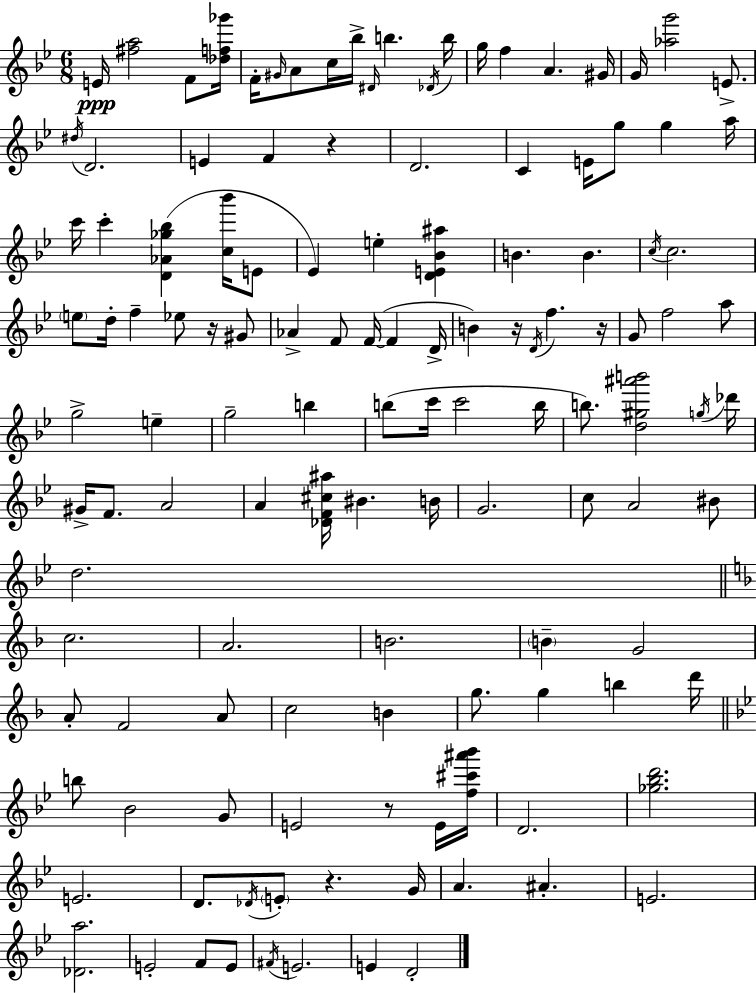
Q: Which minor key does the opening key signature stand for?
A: G minor